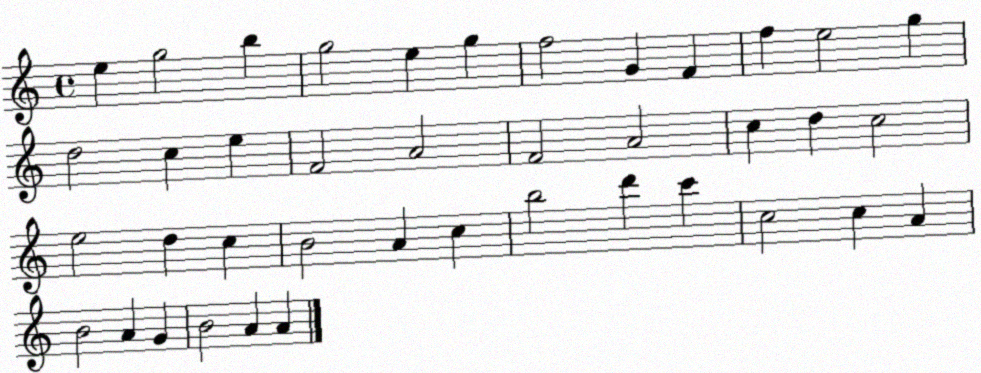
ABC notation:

X:1
T:
M:C
L:1/8
K:C
e2 g4 b2 | g4 e2 g2 | f4 G2 F2 | f2 e4 g2 |
d4 c2 e2 | F4 A4 | F4 A4 | c2 d2 c4 |
e4 d2 c2 | B4 A2 c2 | b4 d'2 c'2 | c4 c2 A2 |
B4 A2 G2 | B4 A2 A2 |]